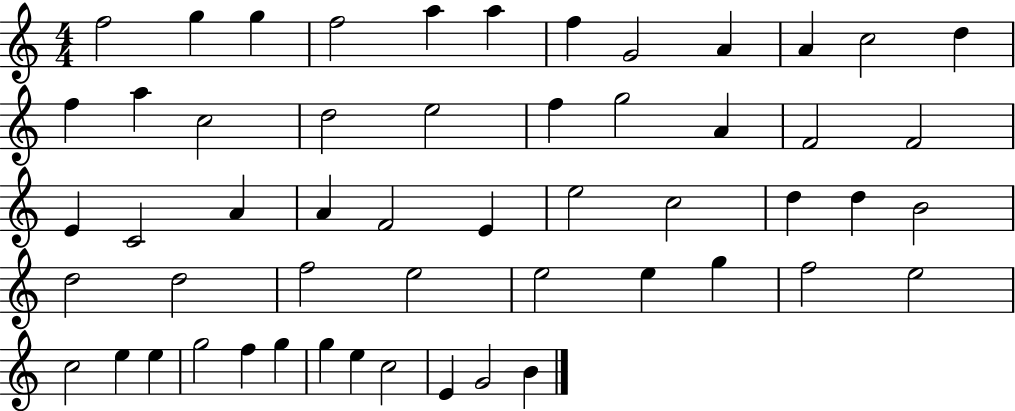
{
  \clef treble
  \numericTimeSignature
  \time 4/4
  \key c \major
  f''2 g''4 g''4 | f''2 a''4 a''4 | f''4 g'2 a'4 | a'4 c''2 d''4 | \break f''4 a''4 c''2 | d''2 e''2 | f''4 g''2 a'4 | f'2 f'2 | \break e'4 c'2 a'4 | a'4 f'2 e'4 | e''2 c''2 | d''4 d''4 b'2 | \break d''2 d''2 | f''2 e''2 | e''2 e''4 g''4 | f''2 e''2 | \break c''2 e''4 e''4 | g''2 f''4 g''4 | g''4 e''4 c''2 | e'4 g'2 b'4 | \break \bar "|."
}